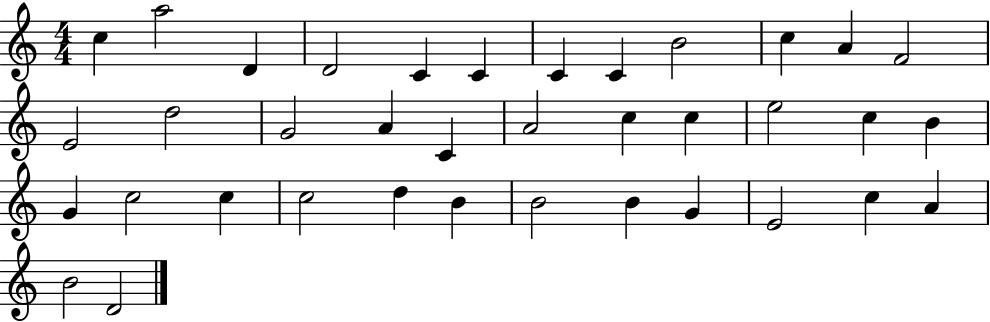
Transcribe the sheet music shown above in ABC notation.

X:1
T:
M:4/4
L:1/8
K:C
c2 a4 D2 | D4 C2 C2 | C2 C2 B4 | c2 A2 F4 |
E4 d4 | G4 A2 C2 | A4 c2 c2 | e4 c2 B2 |
G2 c4 c2 | c4 d2 B2 | B4 B2 G2 | E4 c2 A2 |
B4 D4 |]